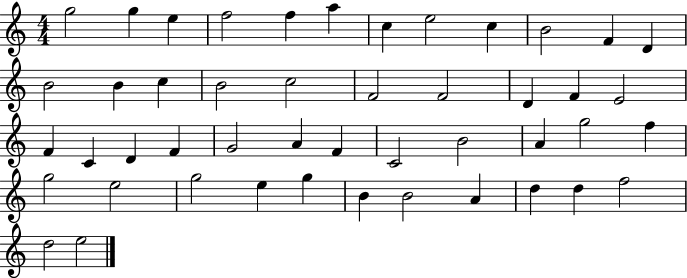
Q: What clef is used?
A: treble